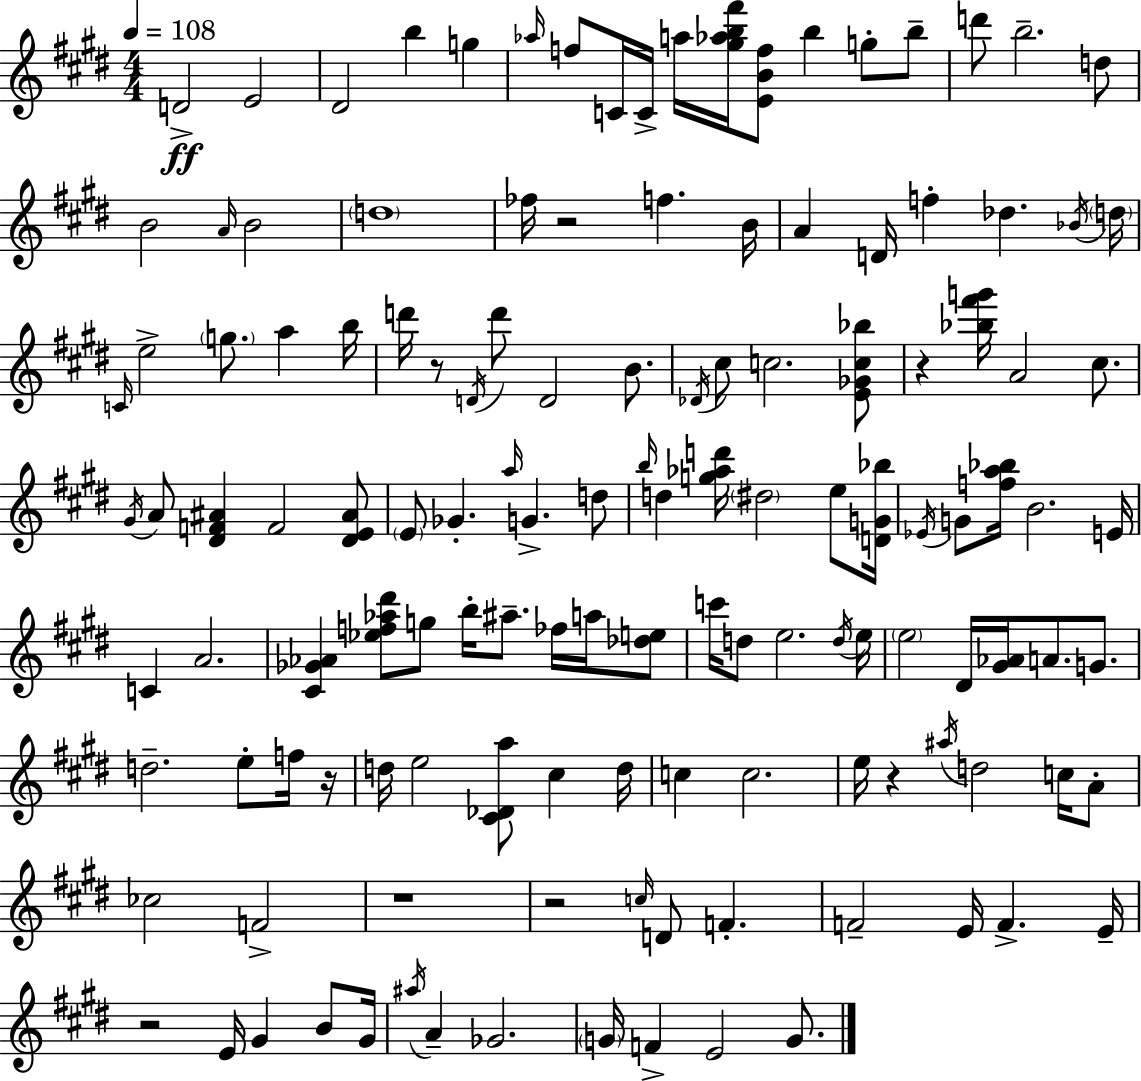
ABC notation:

X:1
T:
M:4/4
L:1/8
Q:1/4=108
K:E
!ff!!accent!=D4 E4 | D4 b2 =g2 | {_a/2} =f =C/2 !accent!=C/2 =a/2 [g_ab^f']/2 [EB=f] b2 .=g !tenuto!b | =d' !tenuto!b6 =d |
B4 {A/2} B4 | =d8 | _f/2 z4 =f3 B/2 | A2 =D/2 .=f2 _d3 {/_B/2} =d/2 |
{=C/2} !accent!e4 =g3/2 a2 b/2 | =d'/2 z {/=D/2} =d' =D4 B3/2 | {/_D/2} c =c6 [E_G=c_b] | z2 [_bf'=g']/2 A4 c3/2 |
{/G/2} A [D=F^A]2 =F4 [DE^A] | E ._G3 {a/2} !accent!=G3 =d | {b/2} =d2 [=g_a=d']/2 ^d4 e [=D=G_b]/2 | {/_E/2} =G [=fa_b]/2 =B6 =E/2 |
=C2 A6 | [C_G_A]2 [_e=f_ad'] =g .b/2 !tenuto!^a3/2 _f/2 =a/2 [_d=e] | =c'/2 =d e6 {/=d/2} e/2 | e4 D/2 [G_A]/2 =A3/2 =G3/2 |
!tenuto!=d6 .e =f/2 z/2 | =d/2 e4 [C_Da] c2 =d/2 | =c2 =c6 | e/2 z2 {/^a/2} =d4 =c/2 .=A |
_c4 !accent!=F4 | z8 | z4 {=c/2} =D .=F3 | !tenuto!=F4 E/2 !accent!=F3 !tenuto!E/2 |
z4 E/2 G2 B G/2 | {/^a/2} !tenuto!=A2 _G6 | =G/2 !accent!=F2 E4 =G3/2 |]